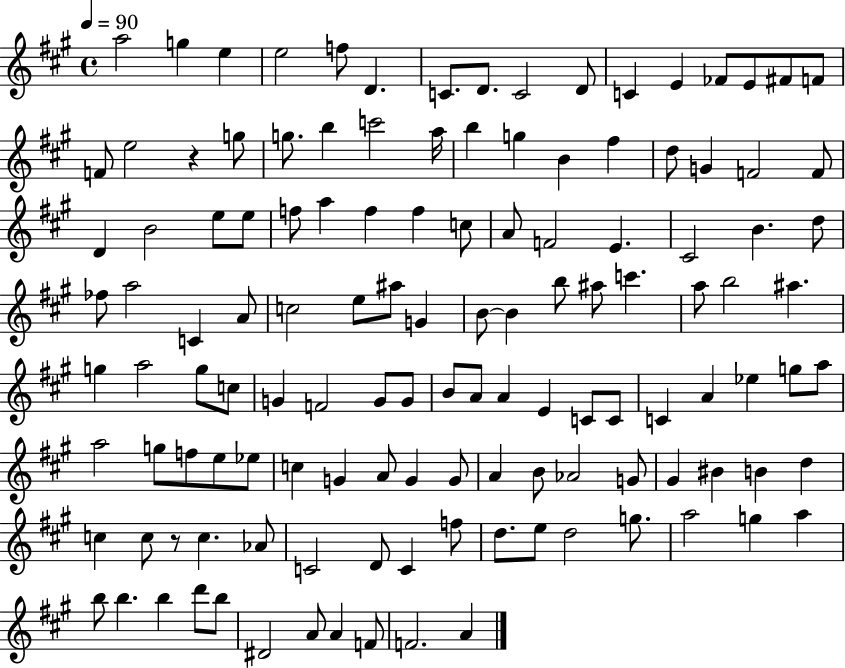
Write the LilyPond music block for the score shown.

{
  \clef treble
  \time 4/4
  \defaultTimeSignature
  \key a \major
  \tempo 4 = 90
  a''2 g''4 e''4 | e''2 f''8 d'4. | c'8. d'8. c'2 d'8 | c'4 e'4 fes'8 e'8 fis'8 f'8 | \break f'8 e''2 r4 g''8 | g''8. b''4 c'''2 a''16 | b''4 g''4 b'4 fis''4 | d''8 g'4 f'2 f'8 | \break d'4 b'2 e''8 e''8 | f''8 a''4 f''4 f''4 c''8 | a'8 f'2 e'4. | cis'2 b'4. d''8 | \break fes''8 a''2 c'4 a'8 | c''2 e''8 ais''8 g'4 | b'8~ b'4 b''8 ais''8 c'''4. | a''8 b''2 ais''4. | \break g''4 a''2 g''8 c''8 | g'4 f'2 g'8 g'8 | b'8 a'8 a'4 e'4 c'8 c'8 | c'4 a'4 ees''4 g''8 a''8 | \break a''2 g''8 f''8 e''8 ees''8 | c''4 g'4 a'8 g'4 g'8 | a'4 b'8 aes'2 g'8 | gis'4 bis'4 b'4 d''4 | \break c''4 c''8 r8 c''4. aes'8 | c'2 d'8 c'4 f''8 | d''8. e''8 d''2 g''8. | a''2 g''4 a''4 | \break b''8 b''4. b''4 d'''8 b''8 | dis'2 a'8 a'4 f'8 | f'2. a'4 | \bar "|."
}